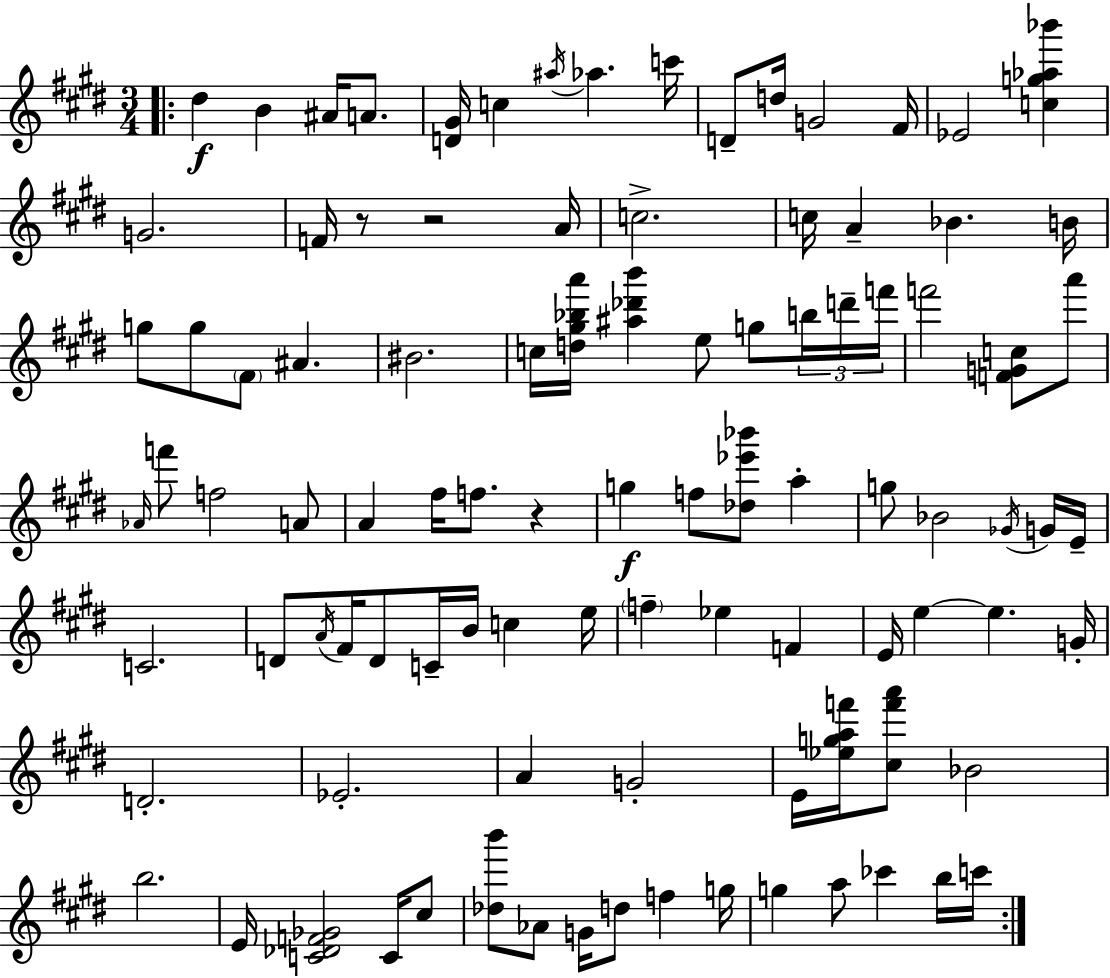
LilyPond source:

{
  \clef treble
  \numericTimeSignature
  \time 3/4
  \key e \major
  \repeat volta 2 { \bar ".|:" dis''4\f b'4 ais'16 a'8. | <d' gis'>16 c''4 \acciaccatura { ais''16 } aes''4. c'''16 | d'8-- d''16 g'2 fis'16 | ees'2 <c'' g'' aes'' bes'''>4 | \break g'2. | f'16 r8 r2 a'16 | c''2.-> | c''16 a'4-- bes'4. b'16 | \break g''8 g''8 \parenthesize fis'8 ais'4. | bis'2. | c''16 <d'' gis'' bes'' a'''>16 <ais'' des''' b'''>4 e''8 g''8 \tuplet 3/2 { b''16 d'''16-- f'''16 } | f'''2 <f' g' c''>8 a'''8 | \break \grace { aes'16 } f'''8 f''2 a'8 | a'4 fis''16 f''8. r4 | g''4\f f''8 <des'' ees''' bes'''>8 a''4-. | g''8 bes'2 \acciaccatura { ges'16 } g'16 e'16-- | \break c'2. | d'8 \acciaccatura { a'16 } fis'16 d'8 c'16-- b'16 c''4 e''16 | \parenthesize f''4-- ees''4 f'4 | e'16 e''4~ e''4. g'16-. | \break d'2.-. | ees'2.-. | a'4 g'2-. | e'16 <ees'' g'' a'' f'''>16 <cis'' f''' a'''>8 bes'2 | \break b''2. | e'16 <c' des' f' ges'>2 c'16 cis''8 | <des'' b'''>8 aes'8 g'16 d''8 f''4 g''16 | g''4 a''8 ces'''4 b''16 c'''16 | \break }
}